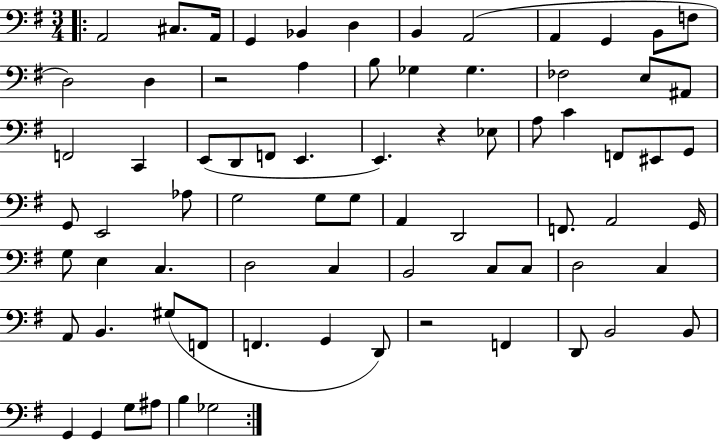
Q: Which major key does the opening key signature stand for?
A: G major